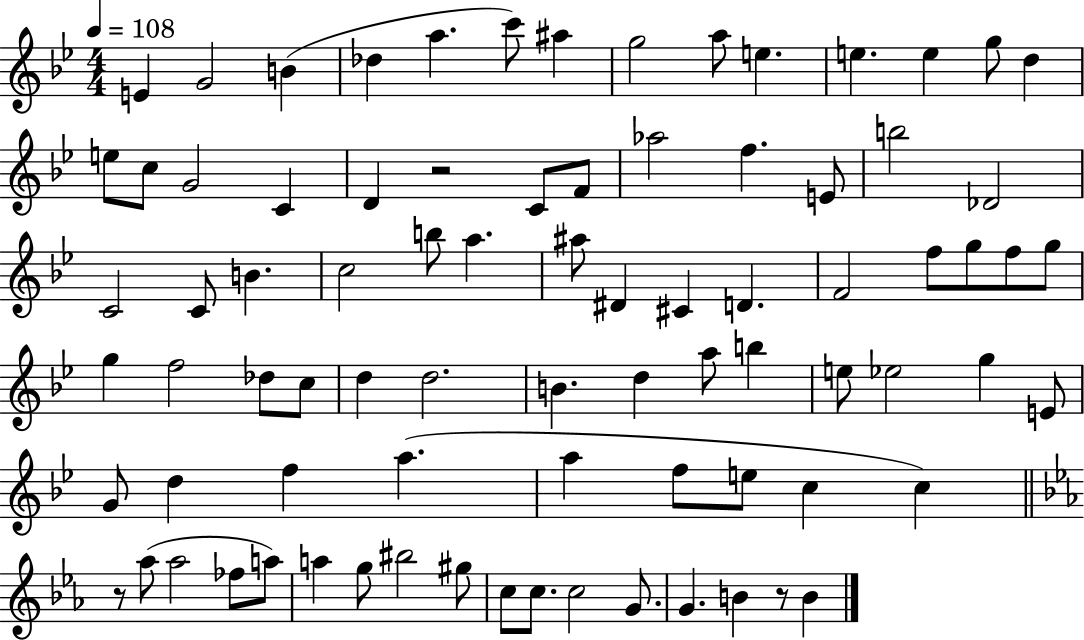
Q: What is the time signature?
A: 4/4